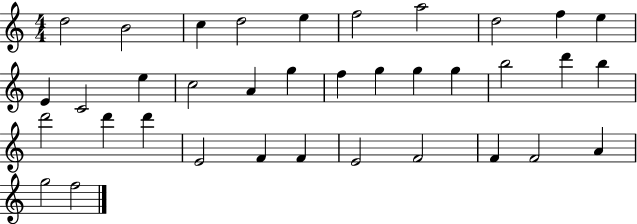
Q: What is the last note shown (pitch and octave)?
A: F5